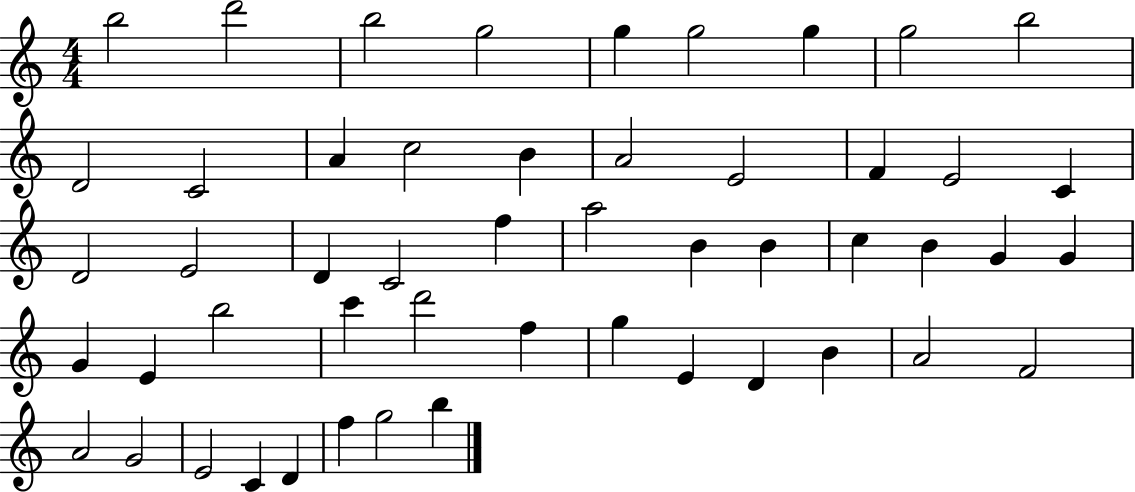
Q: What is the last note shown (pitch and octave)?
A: B5